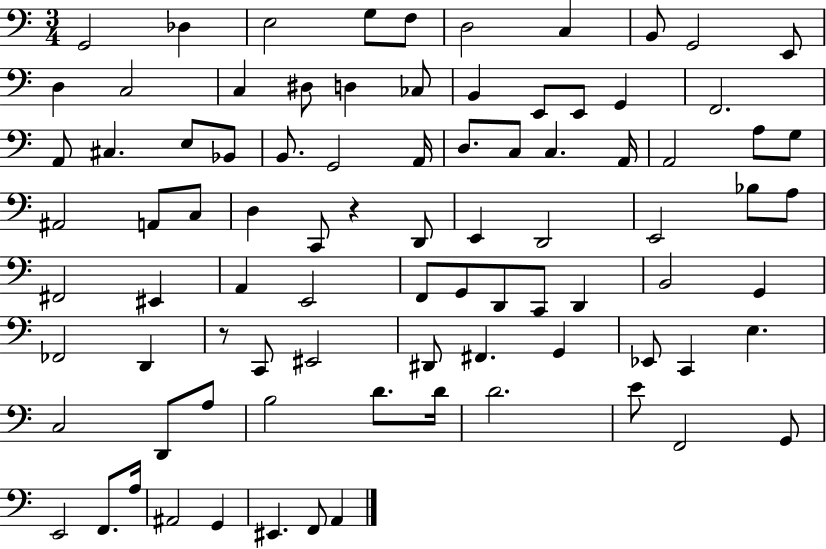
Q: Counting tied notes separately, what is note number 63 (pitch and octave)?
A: F#2